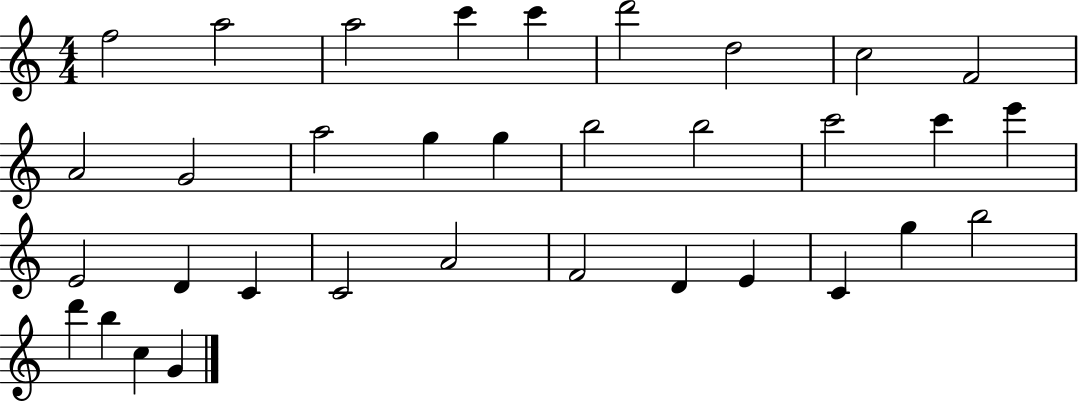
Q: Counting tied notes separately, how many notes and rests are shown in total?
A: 34